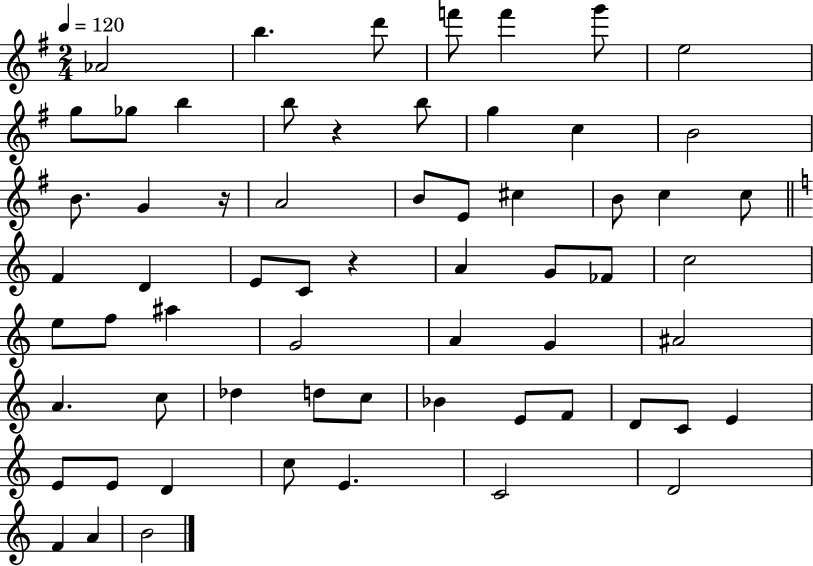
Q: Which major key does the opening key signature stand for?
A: G major